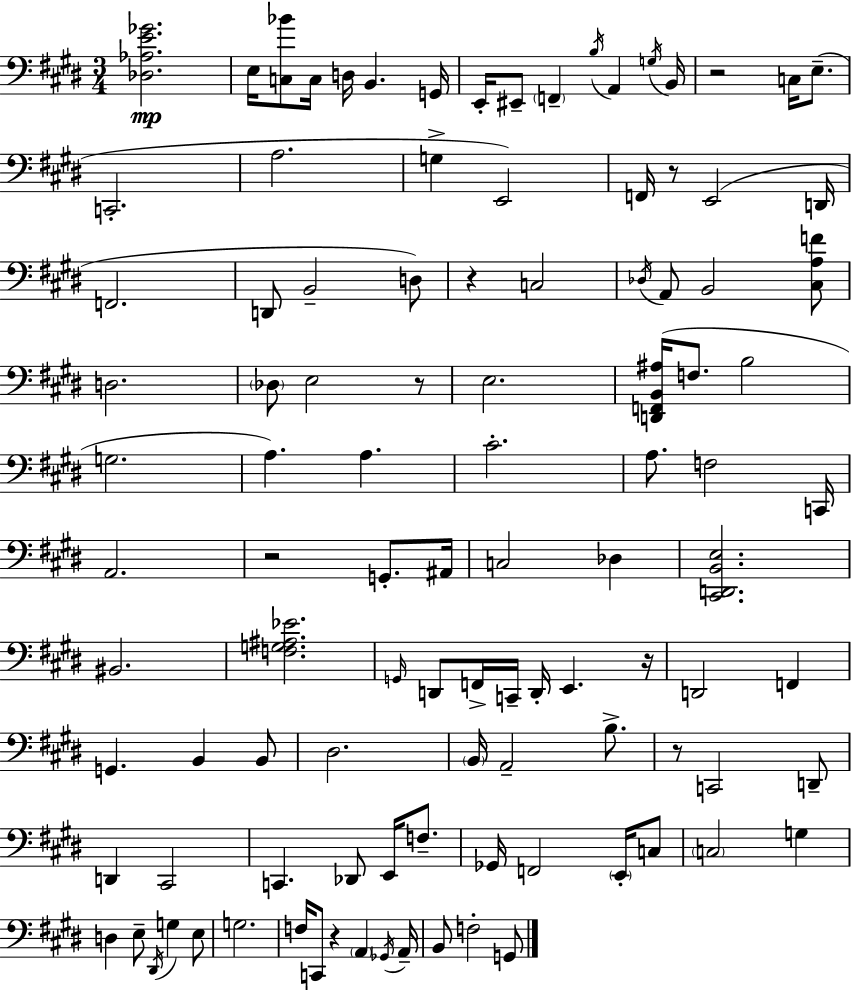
[Db3,Ab3,E4,Gb4]/h. E3/s [C3,Bb4]/e C3/s D3/s B2/q. G2/s E2/s E#2/e F2/q {B3/s} A2/q {G3/s} B2/s R/h C3/s E3/e. C2/h. A3/h. G3/q E2/h F2/s R/e E2/h D2/s F2/h. D2/e B2/h D3/e R/q C3/h {Db3/s} A2/e B2/h [C#3,A3,F4]/e D3/h. Db3/e E3/h R/e E3/h. [D2,F2,B2,A#3]/s F3/e. B3/h G3/h. A3/q. A3/q. C#4/h. A3/e. F3/h C2/s A2/h. R/h G2/e. A#2/s C3/h Db3/q [C#2,D2,B2,E3]/h. B#2/h. [F3,G3,A#3,Eb4]/h. {G2/s} D2/e F2/s C2/s D2/s E2/q. R/s D2/h F2/q G2/q. B2/q B2/e D#3/h. B2/s A2/h B3/e. R/e C2/h D2/e D2/q C#2/h C2/q. Db2/e E2/s F3/e. Gb2/s F2/h E2/s C3/e C3/h G3/q D3/q E3/e {D#2/s} G3/q E3/e G3/h. F3/s C2/e R/q A2/q {Gb2/s} A2/s B2/e F3/h G2/e